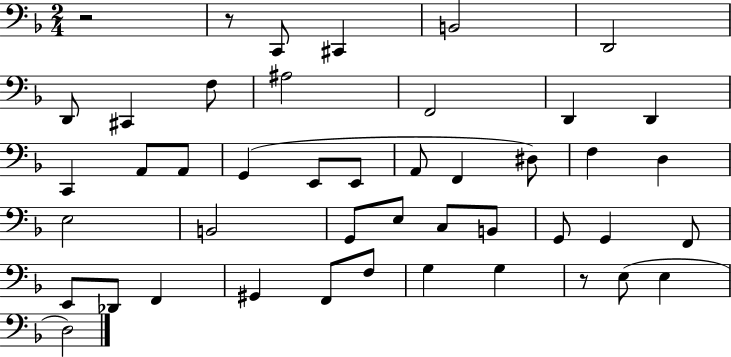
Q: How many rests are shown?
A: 3